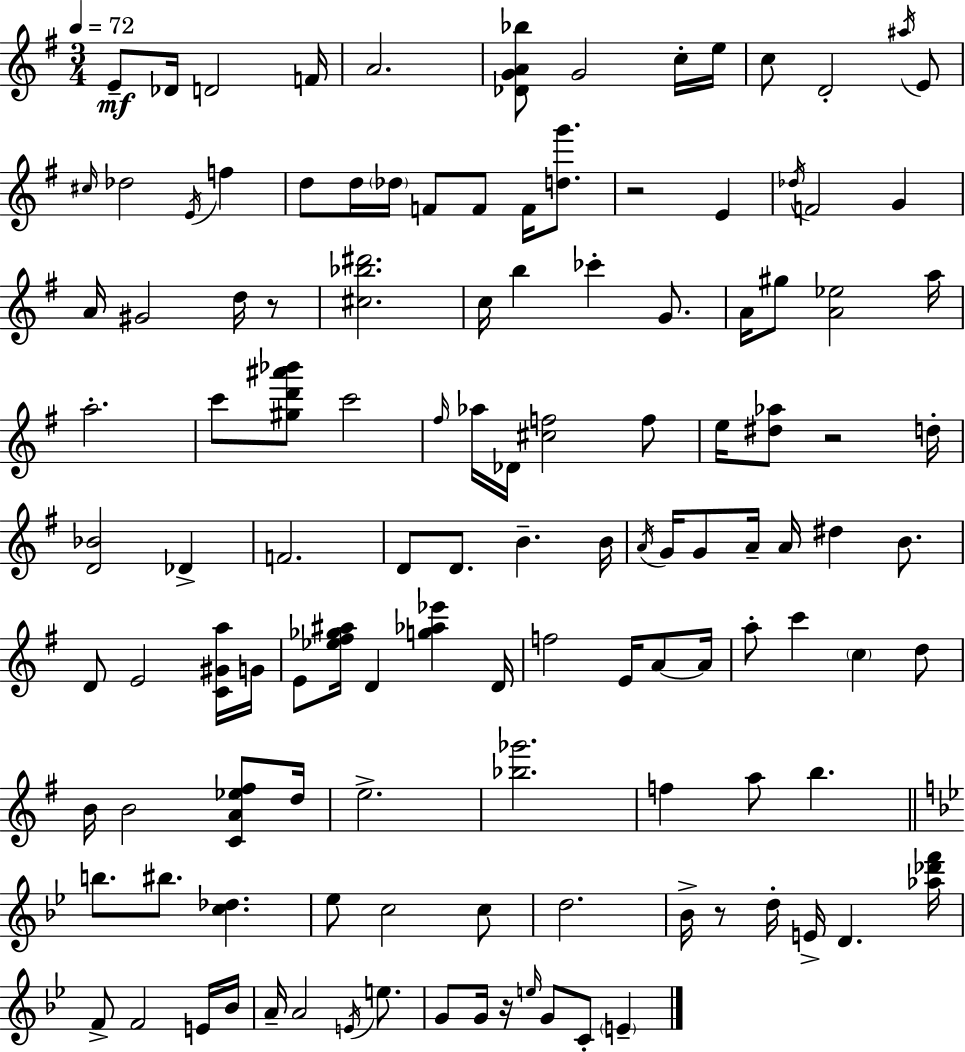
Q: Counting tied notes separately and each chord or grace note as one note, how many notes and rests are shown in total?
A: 123